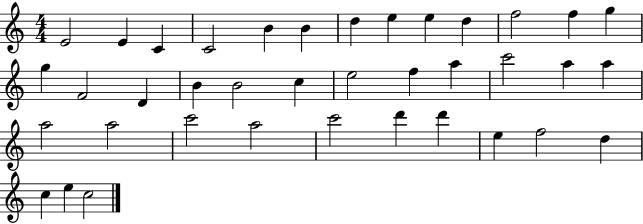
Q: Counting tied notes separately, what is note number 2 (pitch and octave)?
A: E4